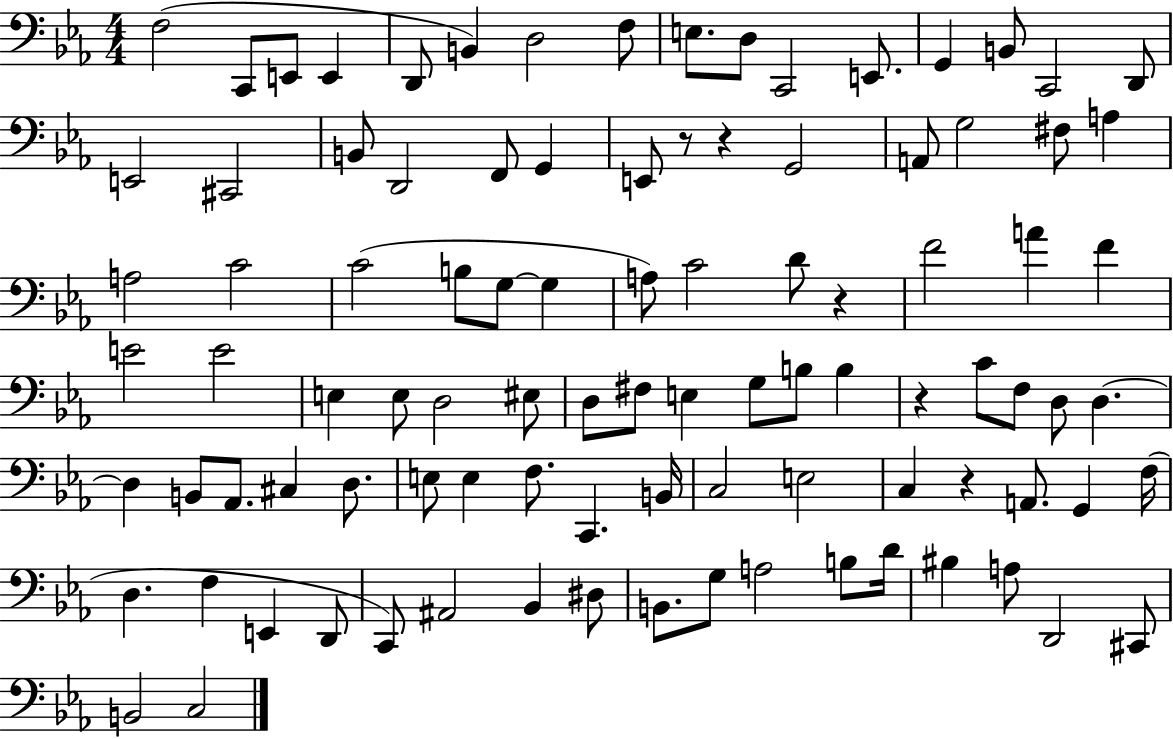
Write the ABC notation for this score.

X:1
T:
M:4/4
L:1/8
K:Eb clef=bass
(F,4 C,, =E,, =E,,2 | D,, =B,,2) D,4 F, | =E,3/2 D, C,,4 =E,,3/2 | G,,2 =B,, C,,4 D,, |
=E,,4 ^C,,4 | =B,, D,,4 F,, G,,2 | =E,, z z2 G,,4 | =A,, G,4 ^F, =A,2 |
=A,4 C4 | (C4 =B, G,- G,2 | =A,) C4 D z2 | F4 =A2 F2 |
=E4 =E4 | =E,2 =E, D,4 ^E, | D, ^F, =E,2 G, =B, =B,2 | z2 C F, D, D,3- |
D,2 =B,, A,,3/2 ^C,2 D,3/2 | =E, =E,2 F,3/2 C,,3 =B,,/2 | C,4 =E,4 | C,2 z2 =A,,3/2 G,,2 (F,/2 |
D,3 F,2 =E,,2 D,, | C,,) ^A,,4 B,,2 ^D, | =B,,3/2 G, =A,4 =B, D/2 | ^B,2 =A, D,,4 ^C,, |
=B,,4 C,4 |]